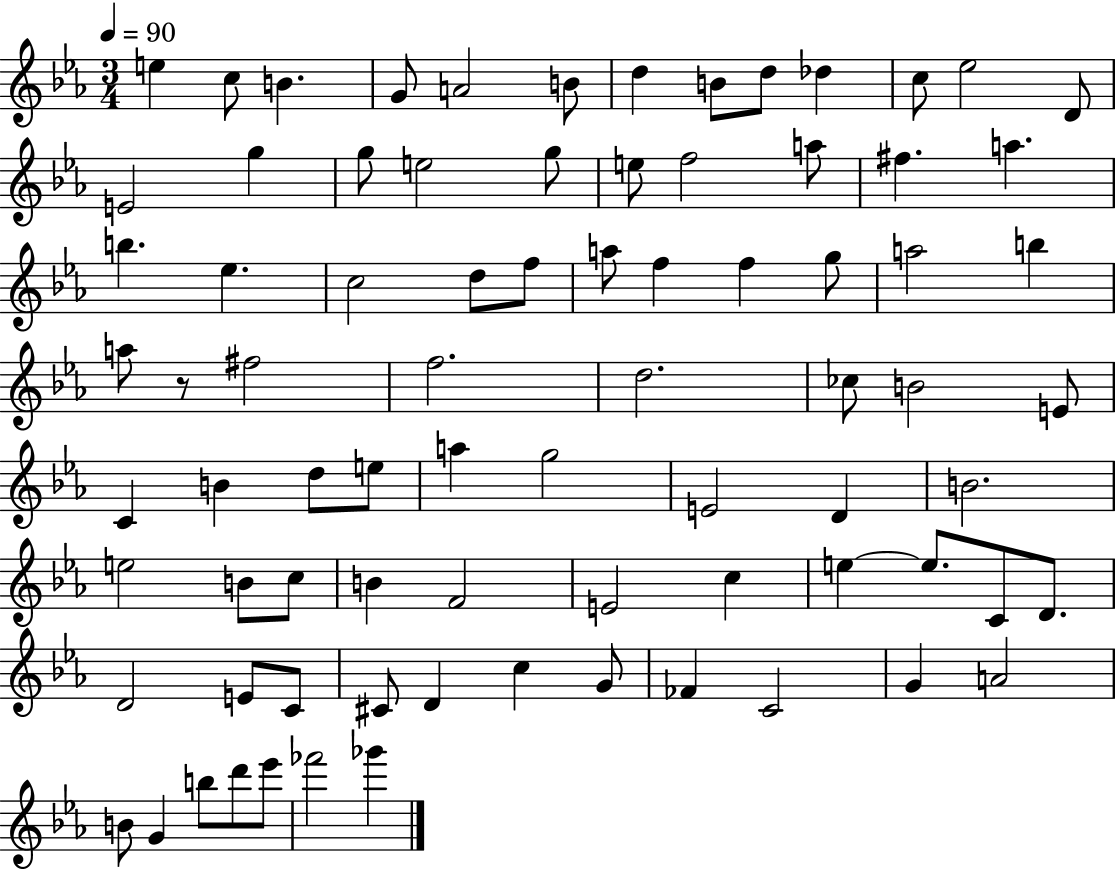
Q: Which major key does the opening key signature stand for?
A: Eb major